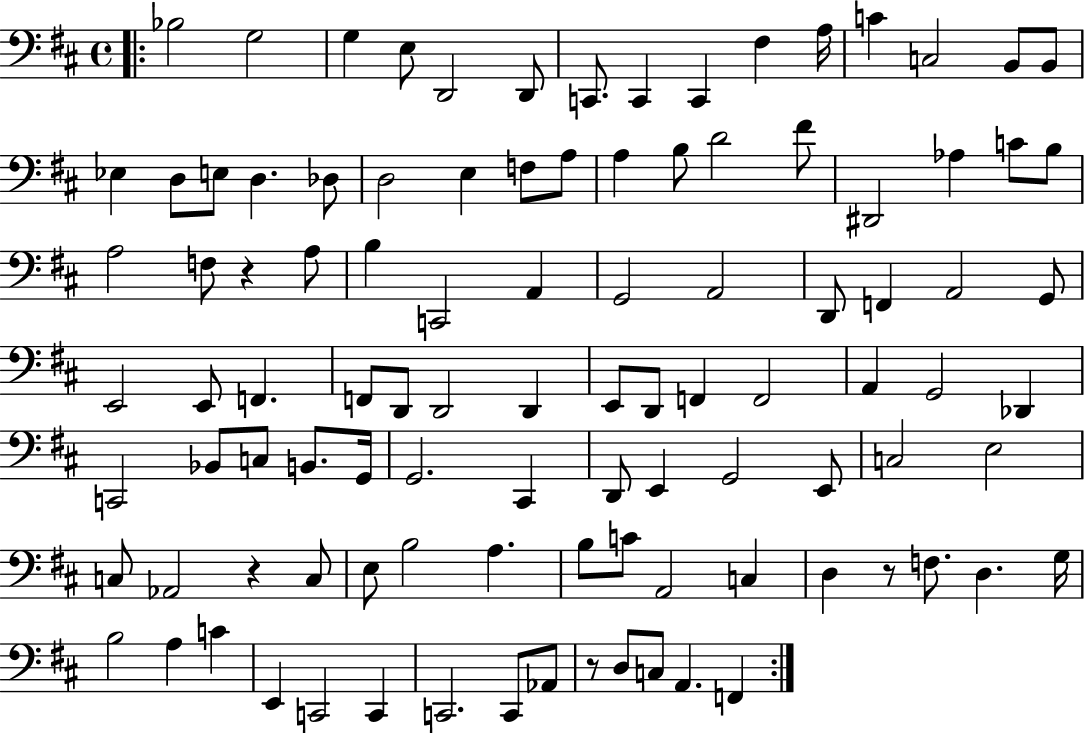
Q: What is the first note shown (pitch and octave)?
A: Bb3